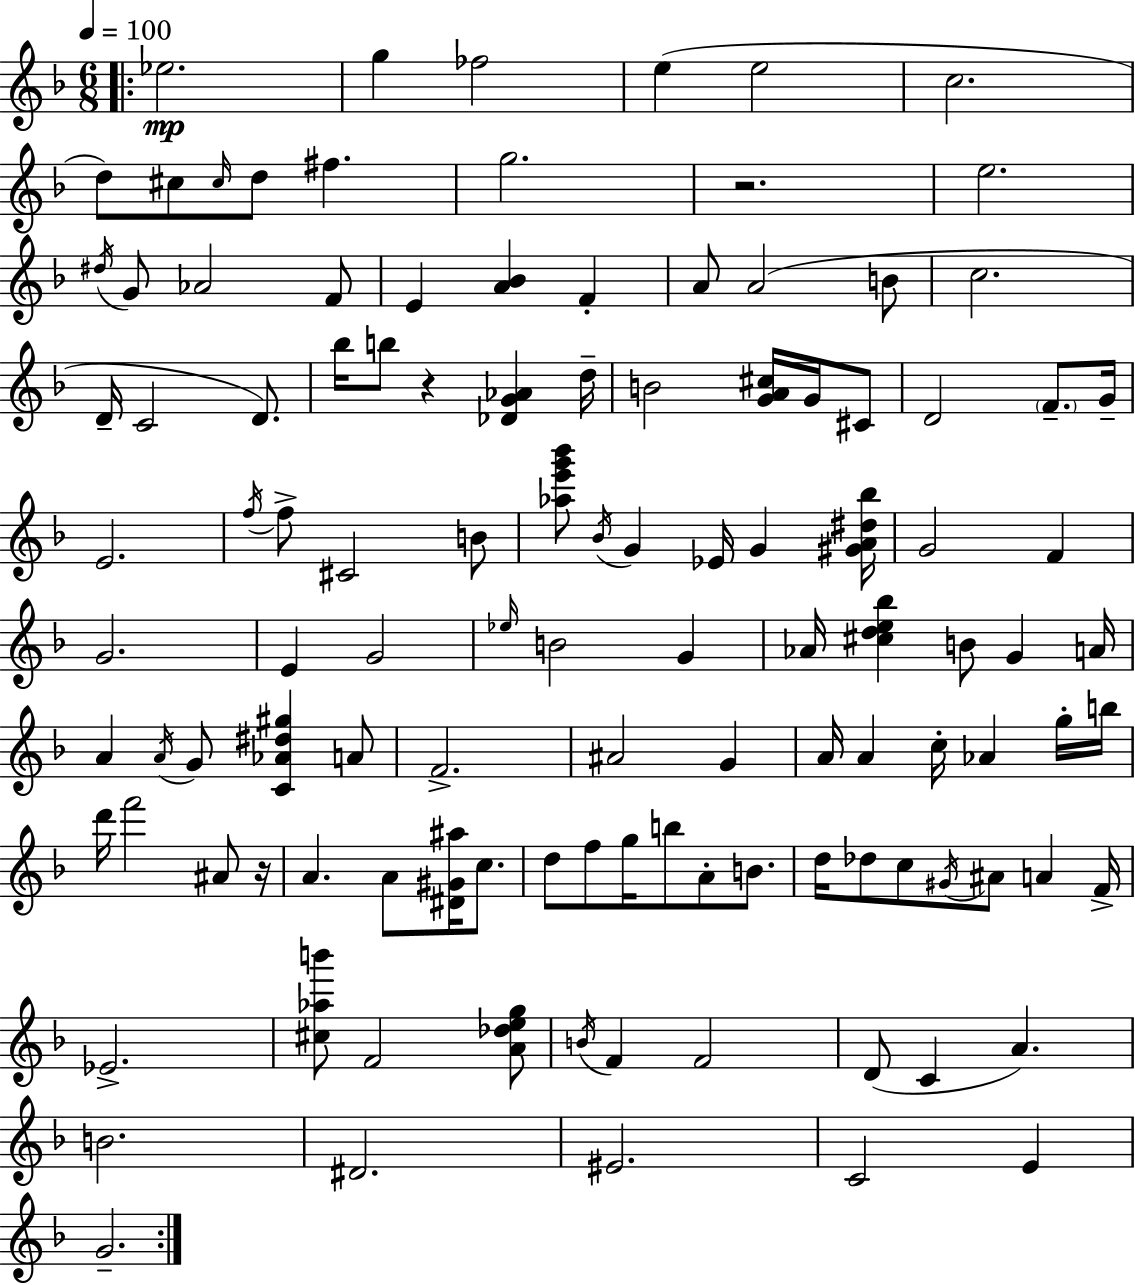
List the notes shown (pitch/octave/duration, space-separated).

Eb5/h. G5/q Fb5/h E5/q E5/h C5/h. D5/e C#5/e {C#5/s} D5/e F#5/q. G5/h. R/h. E5/h. {D#5/s} G4/e Ab4/h F4/e E4/q [A4,Bb4]/q F4/q A4/e A4/h B4/e C5/h. D4/s C4/h D4/e. Bb5/s B5/e R/q [Db4,G4,Ab4]/q D5/s B4/h [G4,A4,C#5]/s G4/s C#4/e D4/h F4/e. G4/s E4/h. {F5/s} F5/e C#4/h B4/e [Ab5,E6,G6,Bb6]/e {Bb4/s} G4/q Eb4/s G4/q [G#4,A4,D#5,Bb5]/s G4/h F4/q G4/h. E4/q G4/h {Eb5/s} B4/h G4/q Ab4/s [C#5,D5,E5,Bb5]/q B4/e G4/q A4/s A4/q {A4/s} G4/e [C4,Ab4,D#5,G#5]/q A4/e F4/h. A#4/h G4/q A4/s A4/q C5/s Ab4/q G5/s B5/s D6/s F6/h A#4/e R/s A4/q. A4/e [D#4,G#4,A#5]/s C5/e. D5/e F5/e G5/s B5/e A4/e B4/e. D5/s Db5/e C5/e {G#4/s} A#4/e A4/q F4/s Eb4/h. [C#5,Ab5,B6]/e F4/h [A4,Db5,E5,G5]/e {B4/s} F4/q F4/h D4/e C4/q A4/q. B4/h. D#4/h. E#4/h. C4/h E4/q G4/h.